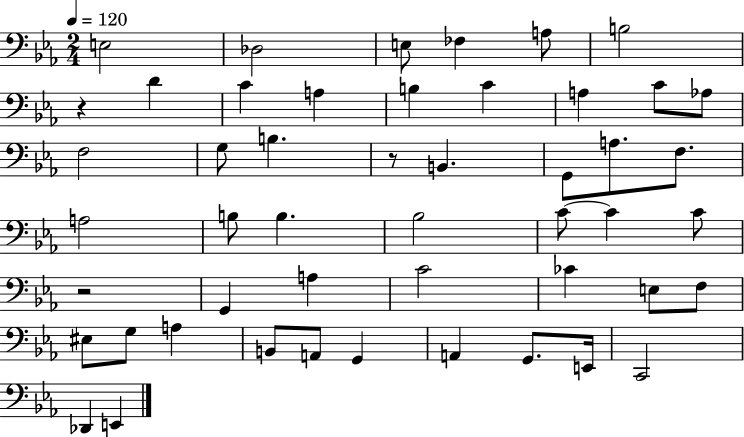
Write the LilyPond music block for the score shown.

{
  \clef bass
  \numericTimeSignature
  \time 2/4
  \key ees \major
  \tempo 4 = 120
  e2 | des2 | e8 fes4 a8 | b2 | \break r4 d'4 | c'4 a4 | b4 c'4 | a4 c'8 aes8 | \break f2 | g8 b4. | r8 b,4. | g,8 a8. f8. | \break a2 | b8 b4. | bes2 | c'8~ c'4 c'8 | \break r2 | g,4 a4 | c'2 | ces'4 e8 f8 | \break eis8 g8 a4 | b,8 a,8 g,4 | a,4 g,8. e,16 | c,2 | \break des,4 e,4 | \bar "|."
}